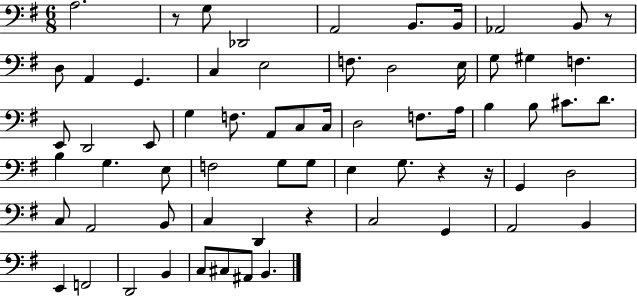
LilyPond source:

{
  \clef bass
  \numericTimeSignature
  \time 6/8
  \key g \major
  a2. | r8 g8 des,2 | a,2 b,8. b,16 | aes,2 b,8 r8 | \break d8 a,4 g,4. | c4 e2 | f8. d2 e16 | g8 gis4 f4. | \break e,8 d,2 e,8 | g4 f8. a,8 c8 c16 | d2 f8. a16 | b4 b8 cis'8. d'8. | \break b4 g4. e8 | f2 g8 g8 | e4 g8. r4 r16 | g,4 d2 | \break c8 a,2 b,8 | c4 d,4 r4 | c2 g,4 | a,2 b,4 | \break e,4 f,2 | d,2 b,4 | c8 cis8 ais,8 b,4. | \bar "|."
}